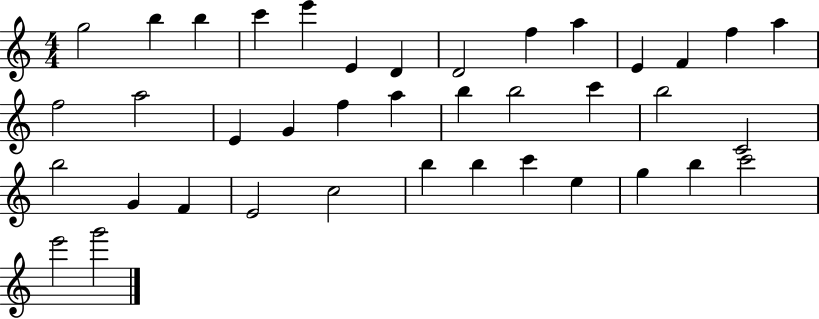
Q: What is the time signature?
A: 4/4